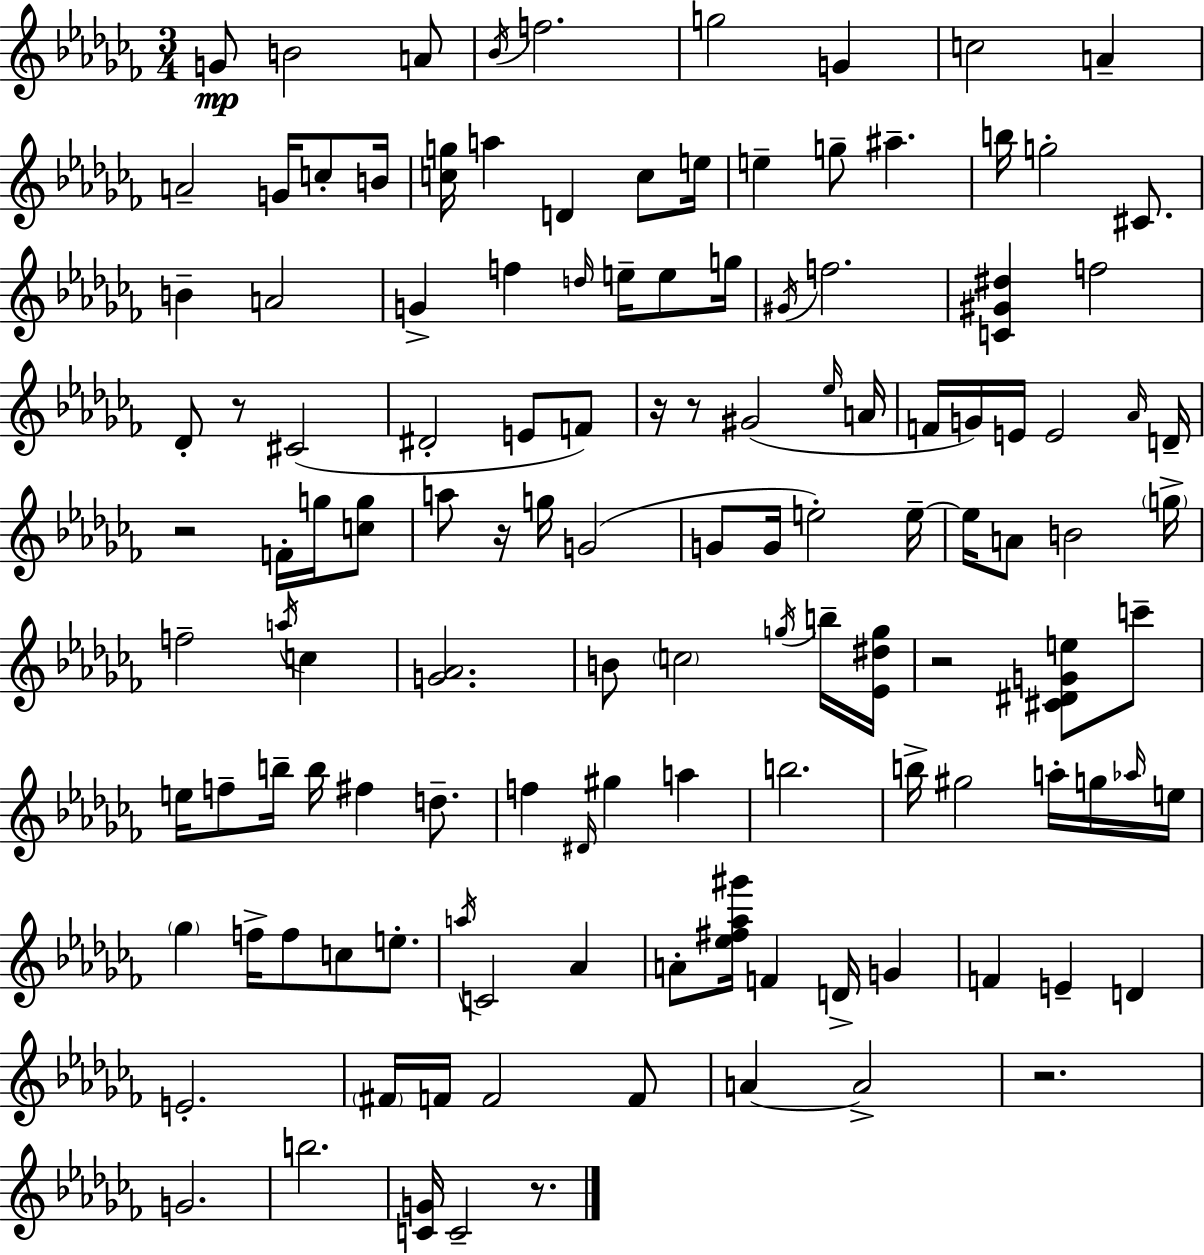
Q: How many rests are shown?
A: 8